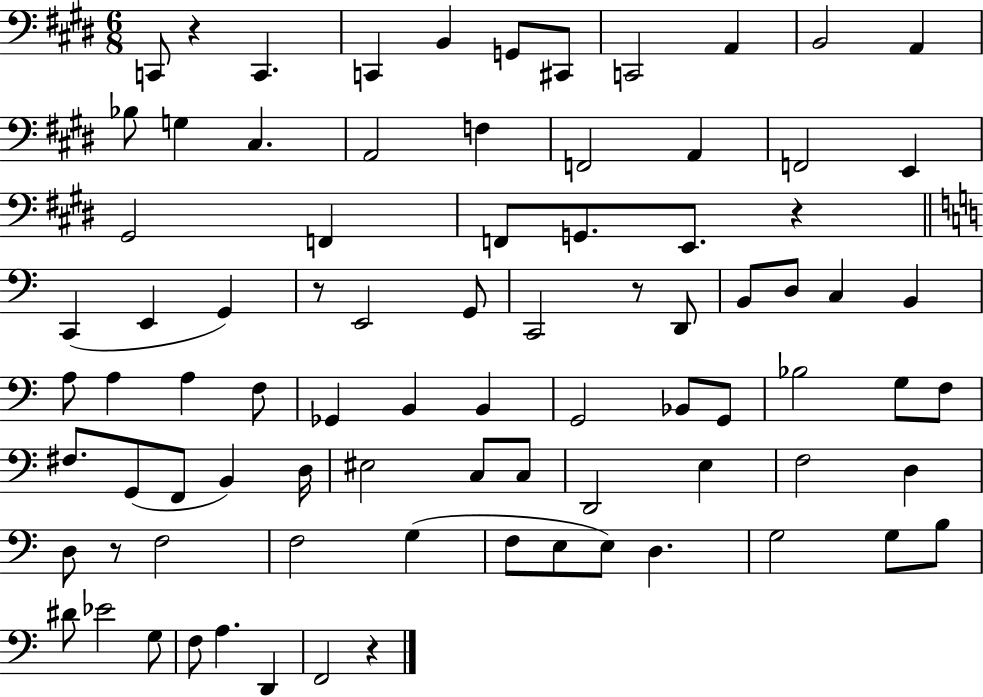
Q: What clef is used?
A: bass